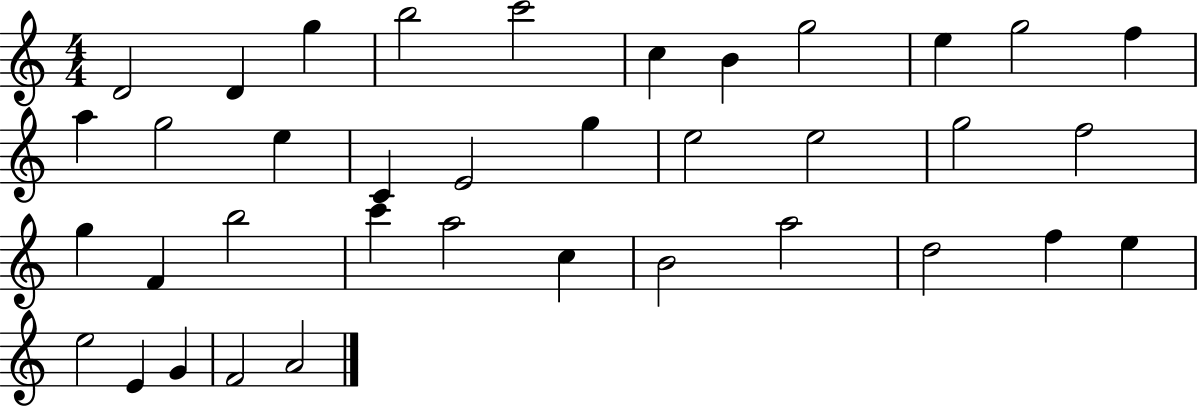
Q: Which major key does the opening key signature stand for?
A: C major